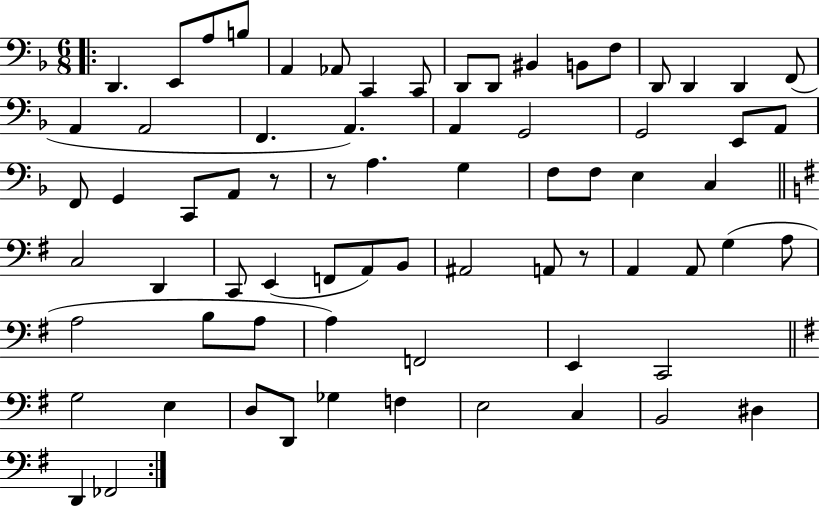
{
  \clef bass
  \numericTimeSignature
  \time 6/8
  \key f \major
  \repeat volta 2 { \bar ".|:" d,4. e,8 a8 b8 | a,4 aes,8 c,4 c,8 | d,8 d,8 bis,4 b,8 f8 | d,8 d,4 d,4 f,8( | \break a,4 a,2 | f,4. a,4.) | a,4 g,2 | g,2 e,8 a,8 | \break f,8 g,4 c,8 a,8 r8 | r8 a4. g4 | f8 f8 e4 c4 | \bar "||" \break \key g \major c2 d,4 | c,8 e,4( f,8 a,8) b,8 | ais,2 a,8 r8 | a,4 a,8 g4( a8 | \break a2 b8 a8 | a4) f,2 | e,4 c,2 | \bar "||" \break \key e \minor g2 e4 | d8 d,8 ges4 f4 | e2 c4 | b,2 dis4 | \break d,4 fes,2 | }
}